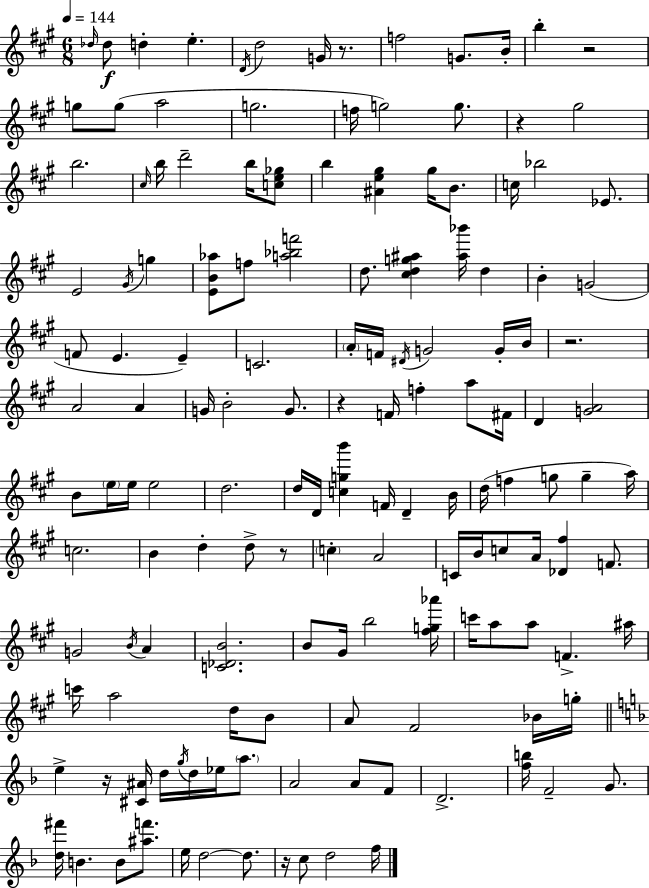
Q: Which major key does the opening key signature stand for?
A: A major